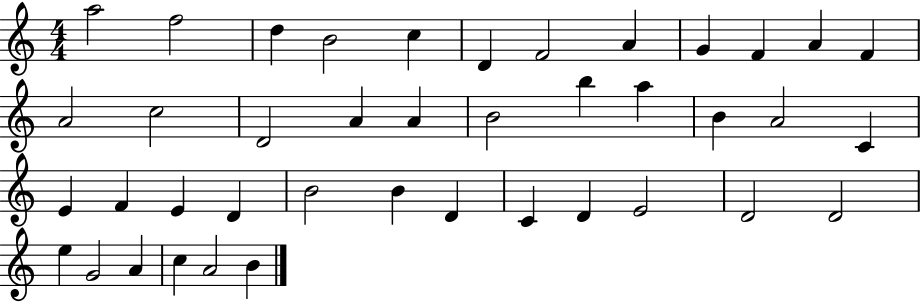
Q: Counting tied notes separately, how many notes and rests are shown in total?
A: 41